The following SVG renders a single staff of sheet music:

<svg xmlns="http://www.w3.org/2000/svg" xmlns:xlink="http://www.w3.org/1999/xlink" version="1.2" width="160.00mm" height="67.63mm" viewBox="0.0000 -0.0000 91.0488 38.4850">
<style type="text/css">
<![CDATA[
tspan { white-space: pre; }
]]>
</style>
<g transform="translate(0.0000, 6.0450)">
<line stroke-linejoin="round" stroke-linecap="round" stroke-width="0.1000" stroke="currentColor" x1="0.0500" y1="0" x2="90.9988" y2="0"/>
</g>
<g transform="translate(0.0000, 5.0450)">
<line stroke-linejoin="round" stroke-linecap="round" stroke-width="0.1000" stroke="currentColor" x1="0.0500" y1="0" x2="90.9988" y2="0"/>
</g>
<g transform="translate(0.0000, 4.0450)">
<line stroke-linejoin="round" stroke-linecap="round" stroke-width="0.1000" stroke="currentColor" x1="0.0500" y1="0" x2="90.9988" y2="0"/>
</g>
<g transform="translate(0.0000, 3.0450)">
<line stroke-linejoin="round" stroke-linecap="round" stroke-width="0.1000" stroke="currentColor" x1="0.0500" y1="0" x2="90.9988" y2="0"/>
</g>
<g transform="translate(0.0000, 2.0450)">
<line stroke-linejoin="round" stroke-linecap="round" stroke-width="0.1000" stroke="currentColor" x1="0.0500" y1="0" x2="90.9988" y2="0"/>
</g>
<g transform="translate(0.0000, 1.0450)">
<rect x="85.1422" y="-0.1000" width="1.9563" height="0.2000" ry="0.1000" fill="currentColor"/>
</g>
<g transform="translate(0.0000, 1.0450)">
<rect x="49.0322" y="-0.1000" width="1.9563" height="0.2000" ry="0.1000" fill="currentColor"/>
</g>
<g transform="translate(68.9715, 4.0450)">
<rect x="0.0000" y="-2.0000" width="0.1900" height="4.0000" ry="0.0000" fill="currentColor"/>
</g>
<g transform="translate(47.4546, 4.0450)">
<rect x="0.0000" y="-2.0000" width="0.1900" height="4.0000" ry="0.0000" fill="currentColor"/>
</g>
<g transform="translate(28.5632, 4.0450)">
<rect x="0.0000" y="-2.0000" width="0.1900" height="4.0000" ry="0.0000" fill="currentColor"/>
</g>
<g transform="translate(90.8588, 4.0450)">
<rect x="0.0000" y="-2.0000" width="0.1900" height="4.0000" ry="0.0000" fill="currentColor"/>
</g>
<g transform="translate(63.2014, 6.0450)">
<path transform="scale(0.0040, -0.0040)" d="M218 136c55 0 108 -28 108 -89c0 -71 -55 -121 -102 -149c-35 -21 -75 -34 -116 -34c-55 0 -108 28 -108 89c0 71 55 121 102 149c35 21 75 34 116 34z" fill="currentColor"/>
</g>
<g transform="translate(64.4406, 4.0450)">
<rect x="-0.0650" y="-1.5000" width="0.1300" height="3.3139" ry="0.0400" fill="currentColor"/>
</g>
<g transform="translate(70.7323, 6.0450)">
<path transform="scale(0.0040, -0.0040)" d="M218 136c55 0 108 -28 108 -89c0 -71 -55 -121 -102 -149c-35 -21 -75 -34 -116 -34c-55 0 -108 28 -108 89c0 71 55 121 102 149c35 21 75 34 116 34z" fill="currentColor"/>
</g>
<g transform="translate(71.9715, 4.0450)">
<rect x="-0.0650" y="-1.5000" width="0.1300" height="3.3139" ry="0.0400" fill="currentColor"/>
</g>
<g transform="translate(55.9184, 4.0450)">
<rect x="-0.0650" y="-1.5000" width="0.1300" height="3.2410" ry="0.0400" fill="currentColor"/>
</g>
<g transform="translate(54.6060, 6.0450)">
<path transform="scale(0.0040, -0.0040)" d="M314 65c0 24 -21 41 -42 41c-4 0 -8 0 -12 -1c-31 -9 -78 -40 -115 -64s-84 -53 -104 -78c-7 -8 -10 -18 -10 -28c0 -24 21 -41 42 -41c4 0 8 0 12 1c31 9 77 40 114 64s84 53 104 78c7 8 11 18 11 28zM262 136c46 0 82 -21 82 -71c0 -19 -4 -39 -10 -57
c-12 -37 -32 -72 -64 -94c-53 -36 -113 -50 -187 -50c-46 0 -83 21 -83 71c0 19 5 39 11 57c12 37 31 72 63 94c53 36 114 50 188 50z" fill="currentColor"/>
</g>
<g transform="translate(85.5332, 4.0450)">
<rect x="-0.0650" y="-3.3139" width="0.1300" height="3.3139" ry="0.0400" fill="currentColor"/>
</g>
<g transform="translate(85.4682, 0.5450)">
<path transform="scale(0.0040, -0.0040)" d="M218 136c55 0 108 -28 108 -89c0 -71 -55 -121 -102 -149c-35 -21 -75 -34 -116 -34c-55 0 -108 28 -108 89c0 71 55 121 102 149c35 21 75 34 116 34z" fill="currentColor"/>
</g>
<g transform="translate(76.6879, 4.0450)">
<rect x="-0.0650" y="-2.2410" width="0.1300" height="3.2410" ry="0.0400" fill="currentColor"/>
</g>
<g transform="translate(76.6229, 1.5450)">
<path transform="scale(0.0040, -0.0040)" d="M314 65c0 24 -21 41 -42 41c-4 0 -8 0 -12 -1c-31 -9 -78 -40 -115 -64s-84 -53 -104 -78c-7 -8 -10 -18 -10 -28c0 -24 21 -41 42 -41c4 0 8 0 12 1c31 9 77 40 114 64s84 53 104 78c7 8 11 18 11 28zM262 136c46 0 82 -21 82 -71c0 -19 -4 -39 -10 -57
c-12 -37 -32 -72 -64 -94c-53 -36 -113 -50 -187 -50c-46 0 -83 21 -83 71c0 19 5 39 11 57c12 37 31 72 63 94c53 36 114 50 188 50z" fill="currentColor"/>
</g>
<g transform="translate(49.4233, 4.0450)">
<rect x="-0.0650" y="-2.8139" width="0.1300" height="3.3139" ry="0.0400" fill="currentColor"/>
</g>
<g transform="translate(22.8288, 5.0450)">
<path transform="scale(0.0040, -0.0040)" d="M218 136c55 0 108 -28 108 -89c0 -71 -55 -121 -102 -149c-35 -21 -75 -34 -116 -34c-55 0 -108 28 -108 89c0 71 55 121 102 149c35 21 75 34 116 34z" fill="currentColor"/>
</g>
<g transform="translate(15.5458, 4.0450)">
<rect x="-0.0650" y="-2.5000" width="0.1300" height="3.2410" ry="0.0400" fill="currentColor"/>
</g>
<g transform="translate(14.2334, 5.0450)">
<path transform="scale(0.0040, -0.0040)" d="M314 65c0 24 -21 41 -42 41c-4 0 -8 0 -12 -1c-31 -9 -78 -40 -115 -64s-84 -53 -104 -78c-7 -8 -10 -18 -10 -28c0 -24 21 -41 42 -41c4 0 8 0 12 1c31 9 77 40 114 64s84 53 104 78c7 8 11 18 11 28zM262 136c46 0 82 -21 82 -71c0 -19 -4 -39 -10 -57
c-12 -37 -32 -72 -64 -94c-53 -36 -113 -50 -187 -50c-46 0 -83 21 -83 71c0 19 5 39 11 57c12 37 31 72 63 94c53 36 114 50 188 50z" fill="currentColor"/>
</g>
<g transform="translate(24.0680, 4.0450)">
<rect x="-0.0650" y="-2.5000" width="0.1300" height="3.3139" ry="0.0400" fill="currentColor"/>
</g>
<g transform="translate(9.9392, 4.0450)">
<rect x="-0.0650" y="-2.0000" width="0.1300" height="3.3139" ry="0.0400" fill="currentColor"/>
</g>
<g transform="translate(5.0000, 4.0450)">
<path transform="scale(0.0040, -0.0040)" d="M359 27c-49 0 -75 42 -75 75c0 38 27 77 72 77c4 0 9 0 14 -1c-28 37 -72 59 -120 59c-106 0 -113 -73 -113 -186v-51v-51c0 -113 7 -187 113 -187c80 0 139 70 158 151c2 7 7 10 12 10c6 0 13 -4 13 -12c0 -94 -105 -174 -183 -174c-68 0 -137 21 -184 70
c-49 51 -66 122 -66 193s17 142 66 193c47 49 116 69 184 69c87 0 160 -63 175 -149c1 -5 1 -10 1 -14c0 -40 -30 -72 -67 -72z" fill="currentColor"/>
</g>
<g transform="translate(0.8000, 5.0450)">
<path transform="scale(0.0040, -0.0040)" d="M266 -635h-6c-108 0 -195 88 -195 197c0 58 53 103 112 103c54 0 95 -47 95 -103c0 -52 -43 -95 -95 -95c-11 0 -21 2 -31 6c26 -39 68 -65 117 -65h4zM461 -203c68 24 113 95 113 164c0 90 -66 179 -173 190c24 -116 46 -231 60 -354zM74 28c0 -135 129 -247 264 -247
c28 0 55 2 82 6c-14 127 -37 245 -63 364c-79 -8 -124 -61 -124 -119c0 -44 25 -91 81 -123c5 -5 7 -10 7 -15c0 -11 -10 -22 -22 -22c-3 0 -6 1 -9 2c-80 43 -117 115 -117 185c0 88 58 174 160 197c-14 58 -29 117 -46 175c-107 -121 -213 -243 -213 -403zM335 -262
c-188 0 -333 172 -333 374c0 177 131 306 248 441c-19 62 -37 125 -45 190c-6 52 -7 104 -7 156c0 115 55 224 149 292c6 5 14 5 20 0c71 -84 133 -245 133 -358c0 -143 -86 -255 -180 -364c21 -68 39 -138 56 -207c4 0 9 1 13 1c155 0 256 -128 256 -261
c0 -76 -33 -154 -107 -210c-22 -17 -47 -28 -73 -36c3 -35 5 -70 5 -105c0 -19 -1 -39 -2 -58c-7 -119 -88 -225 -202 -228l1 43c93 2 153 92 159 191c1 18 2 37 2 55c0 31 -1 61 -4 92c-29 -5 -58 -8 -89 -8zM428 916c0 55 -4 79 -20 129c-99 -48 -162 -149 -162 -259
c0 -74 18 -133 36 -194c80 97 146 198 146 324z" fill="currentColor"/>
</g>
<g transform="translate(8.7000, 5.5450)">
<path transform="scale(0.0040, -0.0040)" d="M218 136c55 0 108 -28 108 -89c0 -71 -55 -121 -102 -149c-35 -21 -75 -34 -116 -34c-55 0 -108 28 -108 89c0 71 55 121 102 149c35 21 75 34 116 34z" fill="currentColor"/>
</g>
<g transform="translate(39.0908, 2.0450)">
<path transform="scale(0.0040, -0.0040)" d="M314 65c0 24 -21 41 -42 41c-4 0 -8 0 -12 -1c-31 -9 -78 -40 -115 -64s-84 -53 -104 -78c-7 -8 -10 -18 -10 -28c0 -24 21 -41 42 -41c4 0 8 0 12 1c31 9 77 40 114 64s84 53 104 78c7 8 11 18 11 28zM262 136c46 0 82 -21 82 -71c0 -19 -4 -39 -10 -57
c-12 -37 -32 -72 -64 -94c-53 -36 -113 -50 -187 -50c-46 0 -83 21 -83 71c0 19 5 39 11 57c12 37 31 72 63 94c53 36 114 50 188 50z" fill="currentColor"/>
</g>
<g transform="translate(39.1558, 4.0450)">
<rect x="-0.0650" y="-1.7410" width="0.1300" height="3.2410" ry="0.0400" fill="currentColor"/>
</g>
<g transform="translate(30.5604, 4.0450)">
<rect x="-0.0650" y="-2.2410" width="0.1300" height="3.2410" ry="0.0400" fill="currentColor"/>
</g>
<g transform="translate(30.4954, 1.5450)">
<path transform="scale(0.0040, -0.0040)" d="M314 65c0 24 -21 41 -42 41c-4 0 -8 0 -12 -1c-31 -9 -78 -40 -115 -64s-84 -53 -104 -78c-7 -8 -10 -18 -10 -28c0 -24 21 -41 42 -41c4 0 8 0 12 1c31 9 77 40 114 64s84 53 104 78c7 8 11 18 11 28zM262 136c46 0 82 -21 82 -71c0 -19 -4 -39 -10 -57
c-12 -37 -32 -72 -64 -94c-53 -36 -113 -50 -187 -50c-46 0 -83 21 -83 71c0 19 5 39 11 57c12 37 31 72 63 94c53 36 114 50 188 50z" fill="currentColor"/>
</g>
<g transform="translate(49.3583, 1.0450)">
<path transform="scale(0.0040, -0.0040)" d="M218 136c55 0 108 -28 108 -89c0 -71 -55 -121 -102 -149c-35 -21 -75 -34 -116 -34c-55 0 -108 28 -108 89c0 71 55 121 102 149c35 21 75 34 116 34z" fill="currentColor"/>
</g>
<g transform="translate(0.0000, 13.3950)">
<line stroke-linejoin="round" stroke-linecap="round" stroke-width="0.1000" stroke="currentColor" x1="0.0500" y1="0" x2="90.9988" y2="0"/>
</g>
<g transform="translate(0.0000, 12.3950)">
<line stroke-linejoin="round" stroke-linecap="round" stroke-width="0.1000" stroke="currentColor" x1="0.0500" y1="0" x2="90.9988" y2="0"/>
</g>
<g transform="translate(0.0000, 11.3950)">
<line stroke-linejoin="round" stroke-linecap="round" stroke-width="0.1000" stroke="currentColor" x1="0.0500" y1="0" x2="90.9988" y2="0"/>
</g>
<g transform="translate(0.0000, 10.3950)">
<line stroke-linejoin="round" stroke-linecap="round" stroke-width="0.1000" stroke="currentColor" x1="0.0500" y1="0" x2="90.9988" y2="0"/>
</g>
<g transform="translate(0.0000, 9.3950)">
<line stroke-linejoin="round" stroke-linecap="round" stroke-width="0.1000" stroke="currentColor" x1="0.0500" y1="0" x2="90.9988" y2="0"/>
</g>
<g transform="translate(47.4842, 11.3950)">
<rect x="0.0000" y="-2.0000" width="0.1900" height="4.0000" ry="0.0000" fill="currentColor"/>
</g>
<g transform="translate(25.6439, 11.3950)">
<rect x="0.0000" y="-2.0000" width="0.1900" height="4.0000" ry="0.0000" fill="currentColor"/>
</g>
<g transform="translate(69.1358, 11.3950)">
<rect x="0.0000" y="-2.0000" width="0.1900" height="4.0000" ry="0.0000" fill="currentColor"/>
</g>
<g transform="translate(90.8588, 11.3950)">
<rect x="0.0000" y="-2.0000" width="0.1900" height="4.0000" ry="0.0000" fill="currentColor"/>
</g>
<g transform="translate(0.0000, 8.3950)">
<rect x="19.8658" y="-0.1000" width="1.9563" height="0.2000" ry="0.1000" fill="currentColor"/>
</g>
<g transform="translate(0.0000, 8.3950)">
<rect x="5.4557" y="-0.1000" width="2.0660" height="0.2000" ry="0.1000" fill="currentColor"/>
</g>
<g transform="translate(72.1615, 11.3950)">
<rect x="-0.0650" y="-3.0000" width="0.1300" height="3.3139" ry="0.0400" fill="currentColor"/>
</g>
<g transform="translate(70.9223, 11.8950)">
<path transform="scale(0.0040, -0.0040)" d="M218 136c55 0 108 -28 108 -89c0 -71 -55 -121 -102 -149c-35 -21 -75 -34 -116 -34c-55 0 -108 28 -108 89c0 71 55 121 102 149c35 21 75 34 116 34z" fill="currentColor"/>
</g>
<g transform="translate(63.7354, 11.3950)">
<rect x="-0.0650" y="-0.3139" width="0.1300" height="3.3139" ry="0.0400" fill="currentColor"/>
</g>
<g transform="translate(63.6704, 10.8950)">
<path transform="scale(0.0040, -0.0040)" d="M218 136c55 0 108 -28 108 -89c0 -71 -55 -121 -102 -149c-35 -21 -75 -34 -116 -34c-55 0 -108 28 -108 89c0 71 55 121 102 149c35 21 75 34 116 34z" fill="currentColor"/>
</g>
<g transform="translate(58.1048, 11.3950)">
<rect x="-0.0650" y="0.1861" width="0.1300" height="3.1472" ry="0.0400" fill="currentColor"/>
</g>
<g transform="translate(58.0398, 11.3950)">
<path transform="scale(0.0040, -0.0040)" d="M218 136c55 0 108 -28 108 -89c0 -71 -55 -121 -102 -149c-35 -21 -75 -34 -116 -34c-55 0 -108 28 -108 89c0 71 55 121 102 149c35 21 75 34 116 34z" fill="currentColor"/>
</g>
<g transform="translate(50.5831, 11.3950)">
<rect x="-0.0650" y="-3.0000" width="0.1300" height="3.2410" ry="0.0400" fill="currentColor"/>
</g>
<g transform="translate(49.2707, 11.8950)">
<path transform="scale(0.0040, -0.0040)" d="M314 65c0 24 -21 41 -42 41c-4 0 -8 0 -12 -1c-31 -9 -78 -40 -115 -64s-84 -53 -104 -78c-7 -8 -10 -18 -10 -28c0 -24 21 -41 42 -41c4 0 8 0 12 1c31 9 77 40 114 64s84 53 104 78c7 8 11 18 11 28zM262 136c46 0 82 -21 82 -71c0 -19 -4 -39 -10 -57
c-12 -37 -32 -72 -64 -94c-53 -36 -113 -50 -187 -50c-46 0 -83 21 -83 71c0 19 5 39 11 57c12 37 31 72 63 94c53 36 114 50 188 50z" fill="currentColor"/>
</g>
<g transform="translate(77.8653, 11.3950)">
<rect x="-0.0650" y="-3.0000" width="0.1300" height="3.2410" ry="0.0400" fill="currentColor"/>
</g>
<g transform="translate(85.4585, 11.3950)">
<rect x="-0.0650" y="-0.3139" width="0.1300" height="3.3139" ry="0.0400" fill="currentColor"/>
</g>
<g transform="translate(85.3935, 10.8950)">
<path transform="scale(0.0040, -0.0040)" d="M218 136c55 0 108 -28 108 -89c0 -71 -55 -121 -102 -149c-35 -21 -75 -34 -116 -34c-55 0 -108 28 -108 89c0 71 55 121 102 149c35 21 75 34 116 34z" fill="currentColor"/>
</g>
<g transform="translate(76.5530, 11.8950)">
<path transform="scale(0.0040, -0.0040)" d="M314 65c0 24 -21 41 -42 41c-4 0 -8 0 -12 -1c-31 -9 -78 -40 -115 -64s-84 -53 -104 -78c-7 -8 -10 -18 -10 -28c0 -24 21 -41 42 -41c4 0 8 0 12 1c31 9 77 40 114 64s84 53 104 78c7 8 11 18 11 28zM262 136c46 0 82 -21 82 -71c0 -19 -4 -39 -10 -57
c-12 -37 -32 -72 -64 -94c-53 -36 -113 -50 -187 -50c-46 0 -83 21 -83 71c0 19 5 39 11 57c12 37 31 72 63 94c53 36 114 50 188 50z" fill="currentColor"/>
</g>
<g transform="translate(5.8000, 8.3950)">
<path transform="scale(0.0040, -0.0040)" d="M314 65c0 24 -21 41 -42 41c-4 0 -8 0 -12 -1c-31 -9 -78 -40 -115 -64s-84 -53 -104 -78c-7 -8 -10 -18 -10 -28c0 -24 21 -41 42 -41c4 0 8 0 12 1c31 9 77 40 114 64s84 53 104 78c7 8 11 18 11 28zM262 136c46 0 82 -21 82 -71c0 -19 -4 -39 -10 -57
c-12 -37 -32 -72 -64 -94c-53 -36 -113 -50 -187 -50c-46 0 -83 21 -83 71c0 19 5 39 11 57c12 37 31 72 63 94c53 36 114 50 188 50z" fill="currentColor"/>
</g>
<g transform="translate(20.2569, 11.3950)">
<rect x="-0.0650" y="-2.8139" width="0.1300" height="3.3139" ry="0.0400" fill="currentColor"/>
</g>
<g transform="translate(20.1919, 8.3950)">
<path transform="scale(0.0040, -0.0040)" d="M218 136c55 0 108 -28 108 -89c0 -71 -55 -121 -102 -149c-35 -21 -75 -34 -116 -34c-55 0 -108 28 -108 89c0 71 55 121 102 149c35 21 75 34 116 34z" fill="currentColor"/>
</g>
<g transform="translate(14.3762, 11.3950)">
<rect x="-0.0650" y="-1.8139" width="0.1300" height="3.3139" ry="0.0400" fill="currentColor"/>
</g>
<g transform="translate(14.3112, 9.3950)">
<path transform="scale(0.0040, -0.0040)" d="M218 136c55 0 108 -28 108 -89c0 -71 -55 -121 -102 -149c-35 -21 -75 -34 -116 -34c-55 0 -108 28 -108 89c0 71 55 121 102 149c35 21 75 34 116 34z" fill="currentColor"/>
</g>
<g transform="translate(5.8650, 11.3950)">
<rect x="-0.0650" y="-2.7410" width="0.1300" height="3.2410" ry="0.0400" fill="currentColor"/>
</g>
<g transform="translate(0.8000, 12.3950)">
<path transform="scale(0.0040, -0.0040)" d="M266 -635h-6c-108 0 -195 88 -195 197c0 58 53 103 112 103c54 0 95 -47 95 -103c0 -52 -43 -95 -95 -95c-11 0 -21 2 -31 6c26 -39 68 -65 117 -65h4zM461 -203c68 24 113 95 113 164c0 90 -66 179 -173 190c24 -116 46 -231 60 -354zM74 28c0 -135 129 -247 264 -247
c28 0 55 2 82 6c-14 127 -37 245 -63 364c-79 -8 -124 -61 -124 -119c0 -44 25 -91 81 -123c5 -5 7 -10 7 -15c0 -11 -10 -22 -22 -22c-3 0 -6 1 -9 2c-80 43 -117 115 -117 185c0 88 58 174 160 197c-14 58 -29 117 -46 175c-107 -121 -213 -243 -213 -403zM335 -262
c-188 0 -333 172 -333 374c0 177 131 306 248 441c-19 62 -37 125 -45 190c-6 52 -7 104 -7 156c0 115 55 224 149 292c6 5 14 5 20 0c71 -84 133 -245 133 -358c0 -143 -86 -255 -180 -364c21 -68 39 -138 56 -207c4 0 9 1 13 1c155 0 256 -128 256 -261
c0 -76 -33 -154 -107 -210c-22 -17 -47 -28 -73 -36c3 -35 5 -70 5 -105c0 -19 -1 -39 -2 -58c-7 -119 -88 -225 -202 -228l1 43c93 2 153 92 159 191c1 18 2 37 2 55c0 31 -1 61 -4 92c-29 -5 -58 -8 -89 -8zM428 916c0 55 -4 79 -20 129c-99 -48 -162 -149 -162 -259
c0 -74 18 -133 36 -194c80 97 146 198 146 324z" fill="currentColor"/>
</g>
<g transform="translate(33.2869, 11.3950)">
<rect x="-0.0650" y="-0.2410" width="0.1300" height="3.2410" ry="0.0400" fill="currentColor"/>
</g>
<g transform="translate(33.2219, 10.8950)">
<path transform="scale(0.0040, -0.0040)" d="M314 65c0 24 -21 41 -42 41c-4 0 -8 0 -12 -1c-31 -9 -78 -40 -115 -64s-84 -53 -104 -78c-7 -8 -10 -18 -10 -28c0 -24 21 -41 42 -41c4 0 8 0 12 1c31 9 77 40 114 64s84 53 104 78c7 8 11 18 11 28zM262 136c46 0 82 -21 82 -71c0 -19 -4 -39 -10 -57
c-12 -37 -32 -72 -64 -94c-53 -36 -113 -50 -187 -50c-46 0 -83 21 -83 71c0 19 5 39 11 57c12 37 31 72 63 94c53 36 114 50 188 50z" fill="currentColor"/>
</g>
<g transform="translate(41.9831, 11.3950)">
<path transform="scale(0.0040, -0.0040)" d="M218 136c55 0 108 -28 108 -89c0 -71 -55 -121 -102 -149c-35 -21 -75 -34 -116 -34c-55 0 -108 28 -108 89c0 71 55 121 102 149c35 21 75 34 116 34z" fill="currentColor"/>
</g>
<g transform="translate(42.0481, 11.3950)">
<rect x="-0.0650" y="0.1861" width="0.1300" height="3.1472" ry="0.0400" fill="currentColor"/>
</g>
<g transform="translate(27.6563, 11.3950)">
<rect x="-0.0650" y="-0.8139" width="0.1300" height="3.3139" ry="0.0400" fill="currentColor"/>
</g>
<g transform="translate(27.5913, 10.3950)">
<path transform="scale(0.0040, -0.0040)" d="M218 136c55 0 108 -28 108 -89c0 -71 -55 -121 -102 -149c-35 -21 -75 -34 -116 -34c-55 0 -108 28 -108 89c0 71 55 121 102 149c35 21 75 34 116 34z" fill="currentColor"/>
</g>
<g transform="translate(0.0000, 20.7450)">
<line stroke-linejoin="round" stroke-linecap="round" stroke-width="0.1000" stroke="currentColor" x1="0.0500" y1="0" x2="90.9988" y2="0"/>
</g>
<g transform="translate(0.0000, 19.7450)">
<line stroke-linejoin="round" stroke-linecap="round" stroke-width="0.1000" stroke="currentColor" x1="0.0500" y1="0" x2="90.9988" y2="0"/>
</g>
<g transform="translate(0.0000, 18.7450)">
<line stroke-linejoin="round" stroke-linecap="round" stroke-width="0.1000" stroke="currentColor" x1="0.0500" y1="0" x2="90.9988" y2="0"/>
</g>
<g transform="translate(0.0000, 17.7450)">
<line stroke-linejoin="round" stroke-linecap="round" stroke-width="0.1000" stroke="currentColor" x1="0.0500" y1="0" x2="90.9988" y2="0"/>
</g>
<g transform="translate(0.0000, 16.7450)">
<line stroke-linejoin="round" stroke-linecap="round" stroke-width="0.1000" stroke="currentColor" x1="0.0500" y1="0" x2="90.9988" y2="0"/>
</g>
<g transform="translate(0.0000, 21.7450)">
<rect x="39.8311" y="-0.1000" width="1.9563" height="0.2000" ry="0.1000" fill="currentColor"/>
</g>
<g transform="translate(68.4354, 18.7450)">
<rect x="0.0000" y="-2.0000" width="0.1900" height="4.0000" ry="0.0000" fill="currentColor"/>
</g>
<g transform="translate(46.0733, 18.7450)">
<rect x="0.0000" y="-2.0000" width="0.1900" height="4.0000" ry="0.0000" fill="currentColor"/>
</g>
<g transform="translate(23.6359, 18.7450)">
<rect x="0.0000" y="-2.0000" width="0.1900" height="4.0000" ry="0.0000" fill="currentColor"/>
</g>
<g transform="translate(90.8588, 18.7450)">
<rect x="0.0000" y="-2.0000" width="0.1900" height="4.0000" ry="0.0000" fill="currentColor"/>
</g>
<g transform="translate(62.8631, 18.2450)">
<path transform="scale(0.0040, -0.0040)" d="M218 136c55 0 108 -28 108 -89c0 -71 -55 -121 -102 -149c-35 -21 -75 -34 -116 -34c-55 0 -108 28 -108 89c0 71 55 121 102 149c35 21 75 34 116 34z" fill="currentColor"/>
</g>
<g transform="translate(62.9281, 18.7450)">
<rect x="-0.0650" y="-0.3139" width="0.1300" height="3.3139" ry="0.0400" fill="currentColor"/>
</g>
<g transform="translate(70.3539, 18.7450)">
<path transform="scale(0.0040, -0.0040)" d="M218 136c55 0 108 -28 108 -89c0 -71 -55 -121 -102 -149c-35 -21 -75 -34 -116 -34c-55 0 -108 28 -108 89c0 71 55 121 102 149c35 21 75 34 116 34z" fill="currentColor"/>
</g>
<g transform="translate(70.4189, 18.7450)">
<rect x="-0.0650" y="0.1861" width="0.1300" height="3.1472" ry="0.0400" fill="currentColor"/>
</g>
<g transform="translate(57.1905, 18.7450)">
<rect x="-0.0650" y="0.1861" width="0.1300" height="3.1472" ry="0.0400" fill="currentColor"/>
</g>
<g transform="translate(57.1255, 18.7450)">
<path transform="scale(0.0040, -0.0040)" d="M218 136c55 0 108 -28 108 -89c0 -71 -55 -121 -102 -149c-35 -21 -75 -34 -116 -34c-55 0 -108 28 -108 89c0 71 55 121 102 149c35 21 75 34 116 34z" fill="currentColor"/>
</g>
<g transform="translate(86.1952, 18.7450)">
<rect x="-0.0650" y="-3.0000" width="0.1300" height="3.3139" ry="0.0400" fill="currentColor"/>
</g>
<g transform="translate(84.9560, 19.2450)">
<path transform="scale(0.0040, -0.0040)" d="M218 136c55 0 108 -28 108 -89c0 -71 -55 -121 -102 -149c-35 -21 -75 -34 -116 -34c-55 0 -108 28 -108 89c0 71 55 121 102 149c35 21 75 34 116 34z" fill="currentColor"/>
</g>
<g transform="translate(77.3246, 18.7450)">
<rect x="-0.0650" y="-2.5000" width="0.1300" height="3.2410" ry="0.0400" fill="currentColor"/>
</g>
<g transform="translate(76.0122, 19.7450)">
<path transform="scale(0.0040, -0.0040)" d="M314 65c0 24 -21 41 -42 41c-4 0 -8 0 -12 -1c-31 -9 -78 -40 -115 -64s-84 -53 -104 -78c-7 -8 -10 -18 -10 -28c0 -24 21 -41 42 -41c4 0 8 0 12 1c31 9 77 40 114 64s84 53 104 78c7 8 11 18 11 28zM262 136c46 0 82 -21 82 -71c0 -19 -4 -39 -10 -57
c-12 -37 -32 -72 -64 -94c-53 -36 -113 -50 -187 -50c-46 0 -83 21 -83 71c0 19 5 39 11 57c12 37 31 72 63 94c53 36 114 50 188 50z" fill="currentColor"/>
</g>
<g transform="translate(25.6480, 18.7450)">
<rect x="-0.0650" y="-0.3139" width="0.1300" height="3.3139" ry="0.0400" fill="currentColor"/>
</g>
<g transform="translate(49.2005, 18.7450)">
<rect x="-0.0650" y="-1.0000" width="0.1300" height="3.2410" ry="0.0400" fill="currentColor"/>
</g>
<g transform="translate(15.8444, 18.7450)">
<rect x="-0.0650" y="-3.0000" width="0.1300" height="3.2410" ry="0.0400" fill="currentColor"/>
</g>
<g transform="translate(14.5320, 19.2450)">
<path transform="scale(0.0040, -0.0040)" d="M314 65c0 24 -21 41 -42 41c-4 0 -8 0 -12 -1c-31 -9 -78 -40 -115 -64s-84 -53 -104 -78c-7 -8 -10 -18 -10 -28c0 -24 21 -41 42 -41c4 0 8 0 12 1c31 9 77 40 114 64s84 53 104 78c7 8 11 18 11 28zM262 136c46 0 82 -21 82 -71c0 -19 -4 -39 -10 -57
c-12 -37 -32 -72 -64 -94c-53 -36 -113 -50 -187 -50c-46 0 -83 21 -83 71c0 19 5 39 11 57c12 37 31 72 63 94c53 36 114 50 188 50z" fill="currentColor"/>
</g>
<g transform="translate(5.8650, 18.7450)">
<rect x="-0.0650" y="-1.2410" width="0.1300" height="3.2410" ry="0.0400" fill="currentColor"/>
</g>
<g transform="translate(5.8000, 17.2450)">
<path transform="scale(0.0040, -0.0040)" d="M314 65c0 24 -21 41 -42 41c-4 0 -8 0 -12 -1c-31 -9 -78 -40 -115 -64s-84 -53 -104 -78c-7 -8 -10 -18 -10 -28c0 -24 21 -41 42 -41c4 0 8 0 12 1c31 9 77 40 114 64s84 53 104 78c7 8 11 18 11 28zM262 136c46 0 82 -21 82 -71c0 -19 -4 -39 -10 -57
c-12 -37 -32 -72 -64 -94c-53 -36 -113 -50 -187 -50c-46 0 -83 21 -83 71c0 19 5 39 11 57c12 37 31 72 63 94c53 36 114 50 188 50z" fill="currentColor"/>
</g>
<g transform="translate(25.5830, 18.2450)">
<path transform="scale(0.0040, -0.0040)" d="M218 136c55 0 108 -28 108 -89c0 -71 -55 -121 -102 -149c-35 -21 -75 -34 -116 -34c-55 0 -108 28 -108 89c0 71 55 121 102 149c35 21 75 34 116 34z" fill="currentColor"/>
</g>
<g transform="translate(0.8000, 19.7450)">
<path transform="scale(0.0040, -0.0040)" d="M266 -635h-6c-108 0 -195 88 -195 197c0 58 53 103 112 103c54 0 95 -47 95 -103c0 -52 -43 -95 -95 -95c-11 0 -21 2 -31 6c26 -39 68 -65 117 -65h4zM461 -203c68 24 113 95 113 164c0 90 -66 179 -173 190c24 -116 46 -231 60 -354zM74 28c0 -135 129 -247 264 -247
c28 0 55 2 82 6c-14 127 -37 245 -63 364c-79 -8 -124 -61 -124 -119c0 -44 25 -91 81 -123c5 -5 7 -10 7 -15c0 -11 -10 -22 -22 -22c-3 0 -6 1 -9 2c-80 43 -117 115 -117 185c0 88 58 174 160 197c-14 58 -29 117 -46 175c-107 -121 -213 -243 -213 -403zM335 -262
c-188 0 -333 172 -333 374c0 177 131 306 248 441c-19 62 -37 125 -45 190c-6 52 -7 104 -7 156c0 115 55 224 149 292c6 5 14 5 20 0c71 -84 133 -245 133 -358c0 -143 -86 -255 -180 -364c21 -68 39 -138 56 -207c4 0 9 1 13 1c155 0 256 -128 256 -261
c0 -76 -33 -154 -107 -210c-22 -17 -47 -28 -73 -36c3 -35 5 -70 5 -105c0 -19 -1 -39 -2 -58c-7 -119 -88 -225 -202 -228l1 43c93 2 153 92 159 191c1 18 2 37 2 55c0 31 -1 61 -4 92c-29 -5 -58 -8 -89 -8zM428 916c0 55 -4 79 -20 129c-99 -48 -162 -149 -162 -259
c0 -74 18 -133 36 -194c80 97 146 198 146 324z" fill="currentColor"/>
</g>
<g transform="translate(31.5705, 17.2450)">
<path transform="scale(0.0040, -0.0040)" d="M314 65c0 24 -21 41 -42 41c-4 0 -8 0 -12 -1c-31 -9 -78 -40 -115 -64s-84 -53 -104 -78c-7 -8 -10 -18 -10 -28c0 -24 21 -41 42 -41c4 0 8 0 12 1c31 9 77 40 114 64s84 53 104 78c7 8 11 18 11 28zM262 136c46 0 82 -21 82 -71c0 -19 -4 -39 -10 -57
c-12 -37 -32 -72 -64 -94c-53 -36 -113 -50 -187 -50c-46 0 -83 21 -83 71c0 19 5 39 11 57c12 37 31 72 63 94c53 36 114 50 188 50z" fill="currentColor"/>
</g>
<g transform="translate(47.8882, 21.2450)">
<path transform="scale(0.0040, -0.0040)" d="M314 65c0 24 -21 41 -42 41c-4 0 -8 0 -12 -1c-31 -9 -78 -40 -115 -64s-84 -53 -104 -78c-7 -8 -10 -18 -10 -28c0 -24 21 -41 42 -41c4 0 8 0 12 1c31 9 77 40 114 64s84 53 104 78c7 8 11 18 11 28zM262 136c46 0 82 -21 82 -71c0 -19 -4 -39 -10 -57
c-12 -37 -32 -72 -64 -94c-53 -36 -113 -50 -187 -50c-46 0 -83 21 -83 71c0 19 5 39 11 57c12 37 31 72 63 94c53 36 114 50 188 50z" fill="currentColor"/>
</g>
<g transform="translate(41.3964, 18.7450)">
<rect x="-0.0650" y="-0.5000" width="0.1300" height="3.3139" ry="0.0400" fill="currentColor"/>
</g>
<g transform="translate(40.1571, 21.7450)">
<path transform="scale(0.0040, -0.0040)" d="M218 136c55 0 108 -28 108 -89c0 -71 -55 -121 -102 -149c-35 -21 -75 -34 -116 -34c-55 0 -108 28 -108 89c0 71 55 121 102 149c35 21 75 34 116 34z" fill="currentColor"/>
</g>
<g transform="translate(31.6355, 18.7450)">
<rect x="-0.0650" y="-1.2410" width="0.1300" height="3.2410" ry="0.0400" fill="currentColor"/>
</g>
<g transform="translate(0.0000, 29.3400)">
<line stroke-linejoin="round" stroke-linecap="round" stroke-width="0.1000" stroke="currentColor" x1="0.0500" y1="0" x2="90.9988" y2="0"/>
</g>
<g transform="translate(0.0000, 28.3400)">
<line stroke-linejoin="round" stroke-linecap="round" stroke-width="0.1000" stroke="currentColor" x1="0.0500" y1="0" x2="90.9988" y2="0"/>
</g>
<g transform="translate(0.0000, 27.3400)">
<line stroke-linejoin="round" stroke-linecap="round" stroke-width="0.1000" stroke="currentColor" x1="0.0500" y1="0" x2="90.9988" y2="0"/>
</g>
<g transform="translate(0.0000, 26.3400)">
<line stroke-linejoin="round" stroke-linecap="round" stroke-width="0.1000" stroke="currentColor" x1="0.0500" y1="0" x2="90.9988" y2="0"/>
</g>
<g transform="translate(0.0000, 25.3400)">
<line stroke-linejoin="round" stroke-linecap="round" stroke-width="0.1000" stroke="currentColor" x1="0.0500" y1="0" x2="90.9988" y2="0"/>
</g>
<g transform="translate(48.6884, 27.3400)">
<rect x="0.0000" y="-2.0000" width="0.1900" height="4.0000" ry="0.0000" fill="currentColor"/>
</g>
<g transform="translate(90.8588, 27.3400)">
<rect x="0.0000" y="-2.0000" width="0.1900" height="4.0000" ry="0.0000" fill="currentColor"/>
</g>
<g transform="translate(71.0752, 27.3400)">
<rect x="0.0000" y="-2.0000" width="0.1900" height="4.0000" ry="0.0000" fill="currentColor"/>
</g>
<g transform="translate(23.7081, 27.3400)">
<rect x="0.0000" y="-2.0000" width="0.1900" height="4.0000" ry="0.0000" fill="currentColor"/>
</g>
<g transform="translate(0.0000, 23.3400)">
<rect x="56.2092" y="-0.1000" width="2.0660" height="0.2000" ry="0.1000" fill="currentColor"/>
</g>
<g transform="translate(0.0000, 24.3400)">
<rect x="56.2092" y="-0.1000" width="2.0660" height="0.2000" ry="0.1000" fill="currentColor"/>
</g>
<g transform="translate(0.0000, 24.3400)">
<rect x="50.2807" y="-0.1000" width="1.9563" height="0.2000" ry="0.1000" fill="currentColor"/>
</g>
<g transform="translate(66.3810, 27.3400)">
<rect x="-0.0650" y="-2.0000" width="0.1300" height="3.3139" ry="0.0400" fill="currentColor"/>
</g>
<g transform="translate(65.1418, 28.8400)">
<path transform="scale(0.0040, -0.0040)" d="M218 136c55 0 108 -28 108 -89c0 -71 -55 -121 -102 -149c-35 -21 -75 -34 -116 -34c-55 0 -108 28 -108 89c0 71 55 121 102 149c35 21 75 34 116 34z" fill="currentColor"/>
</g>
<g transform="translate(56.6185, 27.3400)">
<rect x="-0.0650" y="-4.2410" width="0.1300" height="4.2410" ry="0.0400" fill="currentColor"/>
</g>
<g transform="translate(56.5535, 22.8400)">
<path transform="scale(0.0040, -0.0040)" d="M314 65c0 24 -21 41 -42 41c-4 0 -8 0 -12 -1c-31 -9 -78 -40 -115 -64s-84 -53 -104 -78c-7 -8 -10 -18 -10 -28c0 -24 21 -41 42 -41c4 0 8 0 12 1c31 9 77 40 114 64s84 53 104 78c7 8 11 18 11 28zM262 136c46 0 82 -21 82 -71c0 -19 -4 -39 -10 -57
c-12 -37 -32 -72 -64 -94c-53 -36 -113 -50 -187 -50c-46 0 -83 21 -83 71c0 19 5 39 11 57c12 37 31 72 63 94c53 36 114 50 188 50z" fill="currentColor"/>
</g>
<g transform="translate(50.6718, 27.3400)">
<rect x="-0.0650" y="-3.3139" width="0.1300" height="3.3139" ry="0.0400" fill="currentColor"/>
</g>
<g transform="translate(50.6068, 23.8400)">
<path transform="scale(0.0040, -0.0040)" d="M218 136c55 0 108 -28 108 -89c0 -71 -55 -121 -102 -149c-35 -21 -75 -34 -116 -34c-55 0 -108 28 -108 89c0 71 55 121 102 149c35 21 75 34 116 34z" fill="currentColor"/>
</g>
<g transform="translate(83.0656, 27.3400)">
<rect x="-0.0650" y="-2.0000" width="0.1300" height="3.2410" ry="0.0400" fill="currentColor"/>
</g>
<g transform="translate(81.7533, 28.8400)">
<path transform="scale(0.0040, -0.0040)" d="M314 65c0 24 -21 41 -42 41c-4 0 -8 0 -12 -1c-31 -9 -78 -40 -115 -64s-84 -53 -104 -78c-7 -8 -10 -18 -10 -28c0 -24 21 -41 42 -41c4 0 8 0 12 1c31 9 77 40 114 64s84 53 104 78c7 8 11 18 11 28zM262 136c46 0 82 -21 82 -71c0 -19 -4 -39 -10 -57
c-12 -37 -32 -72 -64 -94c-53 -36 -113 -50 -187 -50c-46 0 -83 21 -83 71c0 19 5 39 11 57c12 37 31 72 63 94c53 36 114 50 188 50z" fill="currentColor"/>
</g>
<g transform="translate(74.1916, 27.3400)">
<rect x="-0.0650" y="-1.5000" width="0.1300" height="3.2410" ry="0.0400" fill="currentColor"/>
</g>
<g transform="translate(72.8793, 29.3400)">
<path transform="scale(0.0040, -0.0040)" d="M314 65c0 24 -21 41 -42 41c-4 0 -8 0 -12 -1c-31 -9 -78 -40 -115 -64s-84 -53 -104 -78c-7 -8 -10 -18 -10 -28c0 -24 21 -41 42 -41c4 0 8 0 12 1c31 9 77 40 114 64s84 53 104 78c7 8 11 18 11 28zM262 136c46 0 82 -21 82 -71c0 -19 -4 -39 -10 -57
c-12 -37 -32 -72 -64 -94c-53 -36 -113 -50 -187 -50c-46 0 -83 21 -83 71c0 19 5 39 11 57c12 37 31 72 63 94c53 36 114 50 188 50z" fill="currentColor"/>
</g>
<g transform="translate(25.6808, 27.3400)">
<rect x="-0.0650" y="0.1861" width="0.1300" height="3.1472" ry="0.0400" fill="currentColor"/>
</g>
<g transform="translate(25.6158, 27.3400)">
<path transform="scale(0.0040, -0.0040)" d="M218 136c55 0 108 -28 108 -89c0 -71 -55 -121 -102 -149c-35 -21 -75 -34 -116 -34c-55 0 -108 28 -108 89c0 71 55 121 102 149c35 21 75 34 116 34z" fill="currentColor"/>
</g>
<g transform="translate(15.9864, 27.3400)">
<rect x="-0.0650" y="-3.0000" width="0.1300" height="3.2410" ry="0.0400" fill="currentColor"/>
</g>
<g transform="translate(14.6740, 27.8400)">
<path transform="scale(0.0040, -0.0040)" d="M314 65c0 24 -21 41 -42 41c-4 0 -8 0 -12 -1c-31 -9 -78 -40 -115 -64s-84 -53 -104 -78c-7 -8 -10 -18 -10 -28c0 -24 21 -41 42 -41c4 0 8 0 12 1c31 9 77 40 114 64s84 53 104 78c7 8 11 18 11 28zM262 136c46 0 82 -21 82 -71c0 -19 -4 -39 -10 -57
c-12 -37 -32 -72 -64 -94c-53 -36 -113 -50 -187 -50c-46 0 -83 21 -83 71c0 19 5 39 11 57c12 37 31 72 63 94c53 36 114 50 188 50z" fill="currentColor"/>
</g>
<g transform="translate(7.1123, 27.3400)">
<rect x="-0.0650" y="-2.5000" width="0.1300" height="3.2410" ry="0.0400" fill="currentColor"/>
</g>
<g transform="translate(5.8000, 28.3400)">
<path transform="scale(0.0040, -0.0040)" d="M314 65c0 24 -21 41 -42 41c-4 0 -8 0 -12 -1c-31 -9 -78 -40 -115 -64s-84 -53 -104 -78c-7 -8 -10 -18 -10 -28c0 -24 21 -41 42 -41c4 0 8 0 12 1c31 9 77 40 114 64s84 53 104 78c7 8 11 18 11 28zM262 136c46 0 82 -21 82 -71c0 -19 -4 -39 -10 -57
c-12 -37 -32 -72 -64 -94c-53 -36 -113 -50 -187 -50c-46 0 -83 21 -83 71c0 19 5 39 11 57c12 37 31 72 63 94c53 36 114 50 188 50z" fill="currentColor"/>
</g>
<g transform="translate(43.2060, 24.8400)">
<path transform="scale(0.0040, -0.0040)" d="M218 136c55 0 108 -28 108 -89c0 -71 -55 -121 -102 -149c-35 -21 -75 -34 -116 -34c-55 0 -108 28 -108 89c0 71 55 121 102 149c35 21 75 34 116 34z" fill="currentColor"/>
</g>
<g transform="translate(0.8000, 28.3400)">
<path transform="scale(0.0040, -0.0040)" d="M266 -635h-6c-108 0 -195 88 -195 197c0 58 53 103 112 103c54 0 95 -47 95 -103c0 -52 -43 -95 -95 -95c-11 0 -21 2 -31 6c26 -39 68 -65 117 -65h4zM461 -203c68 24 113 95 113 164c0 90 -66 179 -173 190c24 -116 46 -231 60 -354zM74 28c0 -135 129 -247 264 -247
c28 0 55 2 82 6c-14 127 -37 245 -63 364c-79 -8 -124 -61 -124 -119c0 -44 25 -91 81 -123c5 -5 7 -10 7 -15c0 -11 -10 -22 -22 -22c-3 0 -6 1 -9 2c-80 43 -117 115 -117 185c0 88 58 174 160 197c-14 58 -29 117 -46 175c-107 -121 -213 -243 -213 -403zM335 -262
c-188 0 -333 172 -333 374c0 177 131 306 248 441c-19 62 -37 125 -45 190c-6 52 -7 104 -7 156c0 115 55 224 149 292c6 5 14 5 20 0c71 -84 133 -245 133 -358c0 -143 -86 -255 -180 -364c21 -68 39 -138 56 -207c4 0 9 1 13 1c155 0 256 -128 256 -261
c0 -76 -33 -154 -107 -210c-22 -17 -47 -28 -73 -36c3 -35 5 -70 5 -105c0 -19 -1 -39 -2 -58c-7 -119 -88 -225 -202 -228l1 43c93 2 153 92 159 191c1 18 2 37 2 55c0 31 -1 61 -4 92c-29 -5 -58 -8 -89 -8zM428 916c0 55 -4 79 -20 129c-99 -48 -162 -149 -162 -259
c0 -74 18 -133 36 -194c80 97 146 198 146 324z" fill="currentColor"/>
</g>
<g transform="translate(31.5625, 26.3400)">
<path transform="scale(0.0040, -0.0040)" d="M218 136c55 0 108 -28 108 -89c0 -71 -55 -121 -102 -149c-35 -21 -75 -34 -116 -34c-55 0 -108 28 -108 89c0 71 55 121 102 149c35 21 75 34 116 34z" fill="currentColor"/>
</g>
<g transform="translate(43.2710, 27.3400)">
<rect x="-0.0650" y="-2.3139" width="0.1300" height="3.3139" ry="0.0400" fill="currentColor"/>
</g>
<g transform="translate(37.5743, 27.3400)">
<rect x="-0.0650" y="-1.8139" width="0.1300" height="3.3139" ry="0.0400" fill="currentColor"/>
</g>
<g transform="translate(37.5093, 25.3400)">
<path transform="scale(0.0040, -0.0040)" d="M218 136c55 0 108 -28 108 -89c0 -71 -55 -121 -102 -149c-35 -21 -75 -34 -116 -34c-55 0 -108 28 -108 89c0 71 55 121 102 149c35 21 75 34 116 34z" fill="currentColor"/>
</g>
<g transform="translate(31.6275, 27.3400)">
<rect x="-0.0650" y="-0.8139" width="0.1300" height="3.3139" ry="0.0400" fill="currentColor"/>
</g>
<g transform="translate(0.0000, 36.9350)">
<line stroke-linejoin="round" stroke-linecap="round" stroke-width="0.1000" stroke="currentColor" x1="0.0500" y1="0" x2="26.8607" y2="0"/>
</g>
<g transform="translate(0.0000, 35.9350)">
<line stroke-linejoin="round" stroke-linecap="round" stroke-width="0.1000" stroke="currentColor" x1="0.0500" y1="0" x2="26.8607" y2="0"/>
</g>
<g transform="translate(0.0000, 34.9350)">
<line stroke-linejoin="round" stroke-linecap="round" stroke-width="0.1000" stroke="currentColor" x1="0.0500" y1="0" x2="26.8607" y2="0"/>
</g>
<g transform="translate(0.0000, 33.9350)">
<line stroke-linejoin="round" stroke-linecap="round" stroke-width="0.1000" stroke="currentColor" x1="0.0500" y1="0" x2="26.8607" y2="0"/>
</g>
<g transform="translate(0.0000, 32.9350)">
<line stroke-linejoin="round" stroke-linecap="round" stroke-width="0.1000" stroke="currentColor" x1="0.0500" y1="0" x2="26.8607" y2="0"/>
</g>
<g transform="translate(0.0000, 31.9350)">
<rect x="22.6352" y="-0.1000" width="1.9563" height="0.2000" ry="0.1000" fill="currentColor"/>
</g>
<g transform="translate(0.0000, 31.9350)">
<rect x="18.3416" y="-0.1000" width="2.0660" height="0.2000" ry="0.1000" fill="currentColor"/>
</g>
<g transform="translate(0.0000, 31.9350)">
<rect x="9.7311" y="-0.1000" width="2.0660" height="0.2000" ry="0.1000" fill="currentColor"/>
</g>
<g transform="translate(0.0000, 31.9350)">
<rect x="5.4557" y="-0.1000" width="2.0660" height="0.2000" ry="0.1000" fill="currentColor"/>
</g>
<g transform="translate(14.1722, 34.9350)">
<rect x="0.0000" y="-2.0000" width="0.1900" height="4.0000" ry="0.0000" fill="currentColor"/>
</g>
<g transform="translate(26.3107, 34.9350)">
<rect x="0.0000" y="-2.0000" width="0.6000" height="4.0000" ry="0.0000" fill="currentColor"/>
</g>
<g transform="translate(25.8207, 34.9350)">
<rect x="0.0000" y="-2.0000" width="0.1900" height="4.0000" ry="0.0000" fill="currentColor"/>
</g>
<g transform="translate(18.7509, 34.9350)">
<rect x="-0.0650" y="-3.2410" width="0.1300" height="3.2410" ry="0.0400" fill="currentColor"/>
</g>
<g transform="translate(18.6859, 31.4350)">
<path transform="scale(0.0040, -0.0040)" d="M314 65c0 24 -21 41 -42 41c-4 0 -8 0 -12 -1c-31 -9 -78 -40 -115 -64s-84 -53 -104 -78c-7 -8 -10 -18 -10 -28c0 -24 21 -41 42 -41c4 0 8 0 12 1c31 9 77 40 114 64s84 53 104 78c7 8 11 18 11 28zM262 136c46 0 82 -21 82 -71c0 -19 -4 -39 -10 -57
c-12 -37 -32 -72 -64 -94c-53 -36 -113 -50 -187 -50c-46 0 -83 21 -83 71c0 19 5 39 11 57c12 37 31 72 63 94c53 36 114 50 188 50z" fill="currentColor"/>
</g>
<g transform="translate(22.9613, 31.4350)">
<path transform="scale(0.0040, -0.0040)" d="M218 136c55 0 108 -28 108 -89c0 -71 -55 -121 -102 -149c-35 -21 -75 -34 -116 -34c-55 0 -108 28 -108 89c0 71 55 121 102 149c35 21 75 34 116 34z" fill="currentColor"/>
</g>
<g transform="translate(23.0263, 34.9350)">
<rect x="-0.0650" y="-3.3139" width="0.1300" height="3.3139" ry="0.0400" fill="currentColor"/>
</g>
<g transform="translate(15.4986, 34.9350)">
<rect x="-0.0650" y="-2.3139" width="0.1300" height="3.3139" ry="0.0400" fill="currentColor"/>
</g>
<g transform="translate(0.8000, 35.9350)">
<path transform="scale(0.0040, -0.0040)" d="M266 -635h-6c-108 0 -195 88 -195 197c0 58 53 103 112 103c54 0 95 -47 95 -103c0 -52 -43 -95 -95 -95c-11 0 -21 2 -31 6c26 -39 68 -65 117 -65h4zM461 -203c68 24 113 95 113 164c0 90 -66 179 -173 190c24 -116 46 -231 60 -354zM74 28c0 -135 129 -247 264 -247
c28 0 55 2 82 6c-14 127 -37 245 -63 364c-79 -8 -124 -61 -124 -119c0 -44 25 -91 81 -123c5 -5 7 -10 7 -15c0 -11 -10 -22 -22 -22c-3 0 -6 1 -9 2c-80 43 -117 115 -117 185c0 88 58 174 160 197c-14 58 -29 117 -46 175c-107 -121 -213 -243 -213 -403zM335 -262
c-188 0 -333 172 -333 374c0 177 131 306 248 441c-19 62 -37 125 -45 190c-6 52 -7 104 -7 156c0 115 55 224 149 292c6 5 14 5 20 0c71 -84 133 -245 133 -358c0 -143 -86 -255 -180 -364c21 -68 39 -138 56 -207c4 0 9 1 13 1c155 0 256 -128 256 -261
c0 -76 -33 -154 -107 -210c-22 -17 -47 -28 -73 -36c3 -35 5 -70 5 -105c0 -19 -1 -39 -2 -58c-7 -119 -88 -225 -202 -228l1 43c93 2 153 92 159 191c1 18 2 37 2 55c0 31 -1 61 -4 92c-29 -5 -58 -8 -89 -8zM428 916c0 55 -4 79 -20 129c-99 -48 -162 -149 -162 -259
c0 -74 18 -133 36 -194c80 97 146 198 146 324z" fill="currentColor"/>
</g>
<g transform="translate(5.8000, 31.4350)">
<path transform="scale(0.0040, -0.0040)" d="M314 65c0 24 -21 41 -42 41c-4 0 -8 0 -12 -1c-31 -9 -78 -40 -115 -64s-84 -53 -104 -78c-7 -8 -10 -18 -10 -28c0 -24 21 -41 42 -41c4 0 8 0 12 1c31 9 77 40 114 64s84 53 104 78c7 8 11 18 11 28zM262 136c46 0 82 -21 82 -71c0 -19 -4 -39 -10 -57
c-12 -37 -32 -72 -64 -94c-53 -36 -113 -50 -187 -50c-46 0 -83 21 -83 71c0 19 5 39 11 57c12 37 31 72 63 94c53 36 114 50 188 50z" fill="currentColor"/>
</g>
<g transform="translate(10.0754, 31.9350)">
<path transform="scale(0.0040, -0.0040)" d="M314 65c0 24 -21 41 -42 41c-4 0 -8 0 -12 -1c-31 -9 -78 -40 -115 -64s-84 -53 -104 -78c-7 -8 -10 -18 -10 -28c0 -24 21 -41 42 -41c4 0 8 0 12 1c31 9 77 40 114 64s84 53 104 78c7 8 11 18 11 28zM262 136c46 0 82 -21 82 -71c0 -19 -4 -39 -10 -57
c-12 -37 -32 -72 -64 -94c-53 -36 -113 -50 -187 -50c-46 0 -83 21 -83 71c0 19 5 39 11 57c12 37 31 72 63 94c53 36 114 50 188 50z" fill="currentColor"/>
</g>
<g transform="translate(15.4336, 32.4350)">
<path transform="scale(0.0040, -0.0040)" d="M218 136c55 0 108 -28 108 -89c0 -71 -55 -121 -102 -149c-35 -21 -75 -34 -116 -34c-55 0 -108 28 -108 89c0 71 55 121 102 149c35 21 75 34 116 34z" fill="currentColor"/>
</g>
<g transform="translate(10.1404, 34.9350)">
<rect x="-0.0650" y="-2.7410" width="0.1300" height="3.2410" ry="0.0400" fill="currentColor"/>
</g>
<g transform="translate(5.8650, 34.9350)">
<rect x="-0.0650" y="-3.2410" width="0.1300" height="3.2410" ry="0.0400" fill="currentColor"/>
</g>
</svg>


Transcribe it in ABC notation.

X:1
T:
M:C
L:1/8
K:C
F2 G4 G2 | g4 f4 | a2 E4 E2 | E2 g4 b2 |
a4 f2 a2 | d2 c4 B2 | A4 B2 c2 | A2 A4 c2 |
e4 A4 | c2 e4 C2 | D4 B2 c2 | B2 G4 A2 |
G4 A4 | B2 d2 f2 g2 | b2 d'4 F2 | E4 F4 |
b4 a4 | g2 b4 b2 |]